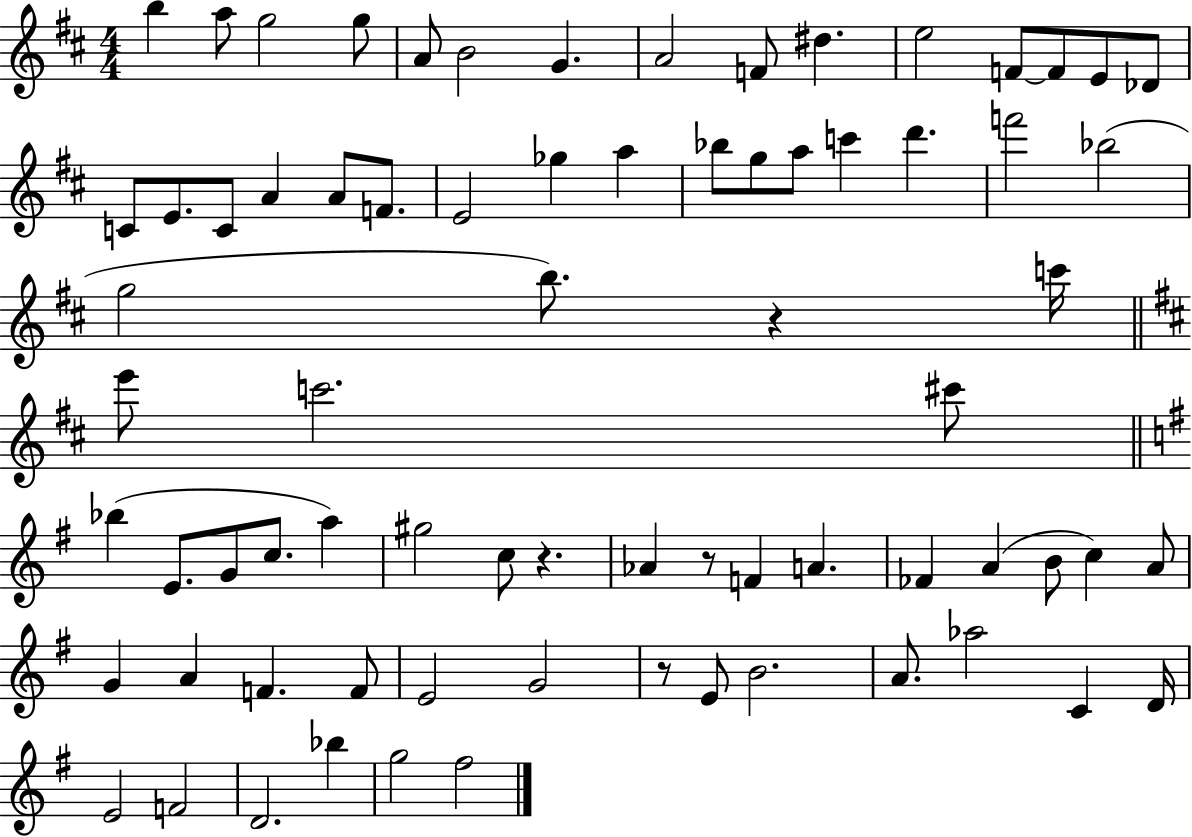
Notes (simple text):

B5/q A5/e G5/h G5/e A4/e B4/h G4/q. A4/h F4/e D#5/q. E5/h F4/e F4/e E4/e Db4/e C4/e E4/e. C4/e A4/q A4/e F4/e. E4/h Gb5/q A5/q Bb5/e G5/e A5/e C6/q D6/q. F6/h Bb5/h G5/h B5/e. R/q C6/s E6/e C6/h. C#6/e Bb5/q E4/e. G4/e C5/e. A5/q G#5/h C5/e R/q. Ab4/q R/e F4/q A4/q. Fb4/q A4/q B4/e C5/q A4/e G4/q A4/q F4/q. F4/e E4/h G4/h R/e E4/e B4/h. A4/e. Ab5/h C4/q D4/s E4/h F4/h D4/h. Bb5/q G5/h F#5/h